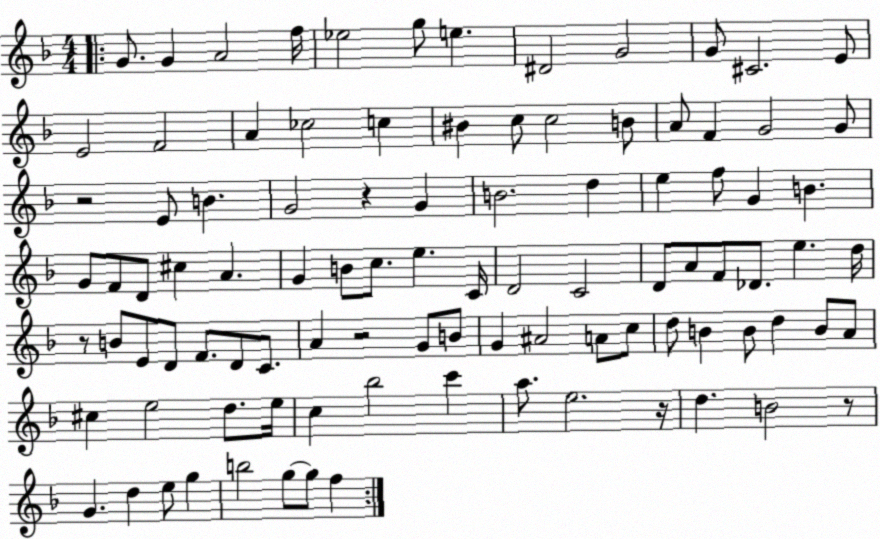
X:1
T:
M:4/4
L:1/8
K:F
|: G3/2 G2 A4 f/2 | _e4 g =e3 | ^D4 G4 | G ^C6 E |
E4 F4 | A2 _c4 =c2 | ^B2 c c4 =B | A F2 G4 G |
z4 E =B3 | G4 z2 G2 | =B6 d2 | e2 f G2 =B3 |
G F D ^c2 A3 | G2 =B c3/2 e3 C/2 | D4 C4 | D A F _D3/2 e3 =d/2 |
z =B E D F3/2 D C3/2 | A2 z4 G =B | G2 ^A4 =A c | d =B2 =B d2 =B A |
^c2 e4 d3/2 e/2 | c2 b4 c'2 | a3/2 e6 z/2 | d3 =B4 z |
G3 d2 e g2 | =b4 g- g f2 :|